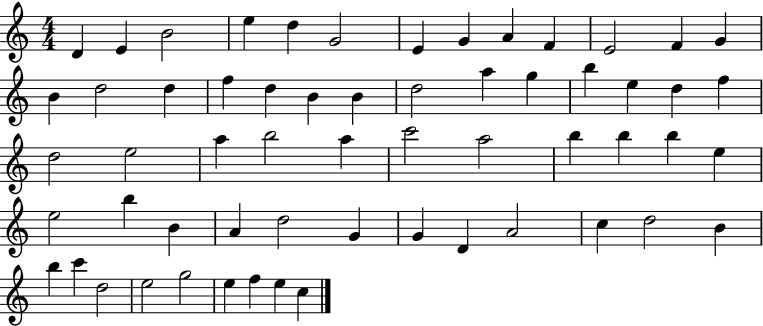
{
  \clef treble
  \numericTimeSignature
  \time 4/4
  \key c \major
  d'4 e'4 b'2 | e''4 d''4 g'2 | e'4 g'4 a'4 f'4 | e'2 f'4 g'4 | \break b'4 d''2 d''4 | f''4 d''4 b'4 b'4 | d''2 a''4 g''4 | b''4 e''4 d''4 f''4 | \break d''2 e''2 | a''4 b''2 a''4 | c'''2 a''2 | b''4 b''4 b''4 e''4 | \break e''2 b''4 b'4 | a'4 d''2 g'4 | g'4 d'4 a'2 | c''4 d''2 b'4 | \break b''4 c'''4 d''2 | e''2 g''2 | e''4 f''4 e''4 c''4 | \bar "|."
}